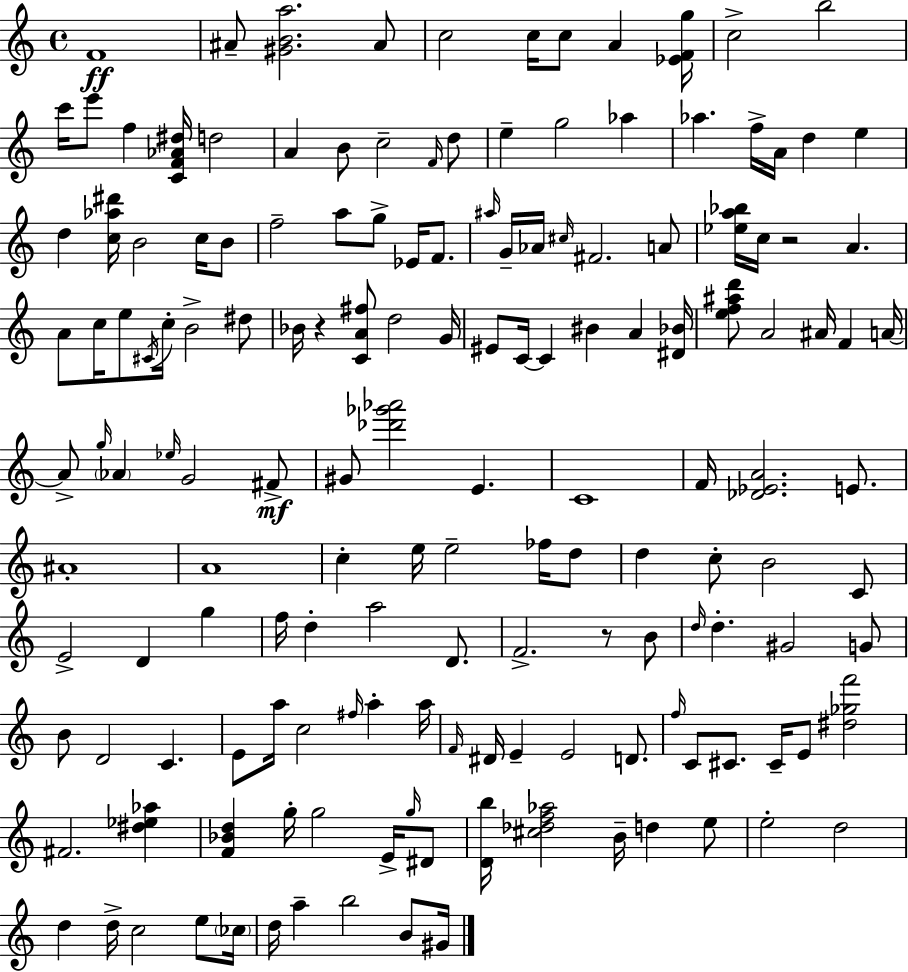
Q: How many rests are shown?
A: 3